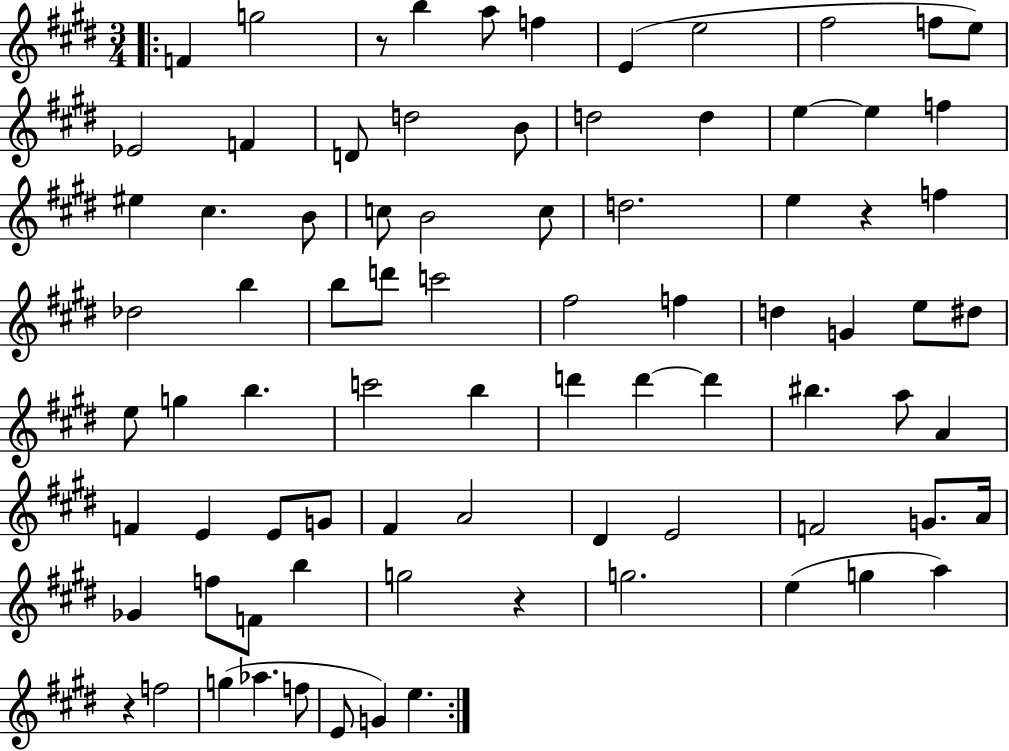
{
  \clef treble
  \numericTimeSignature
  \time 3/4
  \key e \major
  \repeat volta 2 { \bar ".|:" f'4 g''2 | r8 b''4 a''8 f''4 | e'4( e''2 | fis''2 f''8 e''8) | \break ees'2 f'4 | d'8 d''2 b'8 | d''2 d''4 | e''4~ e''4 f''4 | \break eis''4 cis''4. b'8 | c''8 b'2 c''8 | d''2. | e''4 r4 f''4 | \break des''2 b''4 | b''8 d'''8 c'''2 | fis''2 f''4 | d''4 g'4 e''8 dis''8 | \break e''8 g''4 b''4. | c'''2 b''4 | d'''4 d'''4~ d'''4 | bis''4. a''8 a'4 | \break f'4 e'4 e'8 g'8 | fis'4 a'2 | dis'4 e'2 | f'2 g'8. a'16 | \break ges'4 f''8 f'8 b''4 | g''2 r4 | g''2. | e''4( g''4 a''4) | \break r4 f''2 | g''4( aes''4. f''8 | e'8 g'4) e''4. | }
}